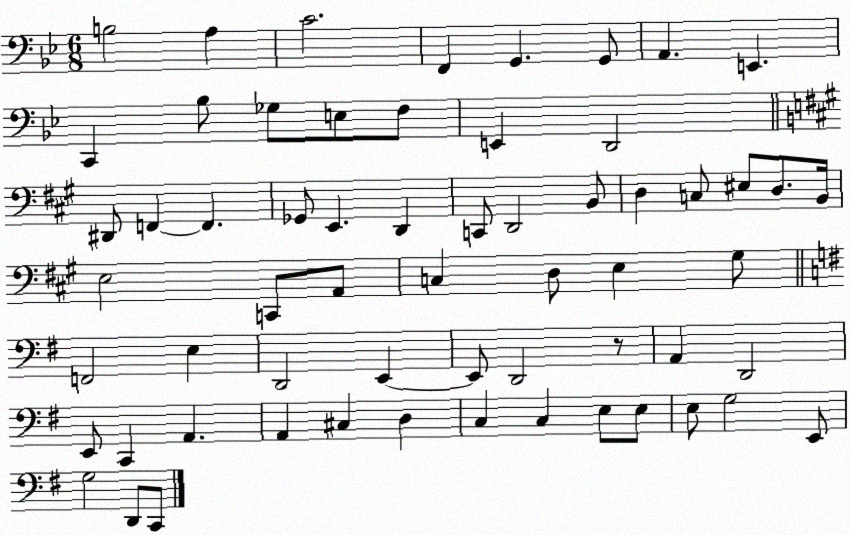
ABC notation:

X:1
T:
M:6/8
L:1/8
K:Bb clef=bass
=B,4 A,2 | C6 | F,,2 G,,3 G,, | A,,3 =E,,3 |
C,,2 B, _G, =E, F, | =E,,2 D,,4 ||
K:A clef=bass
^D,, =F,,2- =F,,3 | _G,, E,,3 D,,2 | =C,, D,,4 B,, | D,2 =C, ^E, D,3/2 B,,/2 |
E,4 =C,, A,, | =C,2 D, E,2 G, ||
K:Em clef=bass
=F,,4 E,2 | D,,4 E,,2- | E,, D,,4 z | A,,2 D,,4 |
E,, C,,2 A,,3 | A,,2 ^C,2 D,2 | C,2 C,2 E, E, | E, G,4 E,, |
G,4 D,, C,, |]